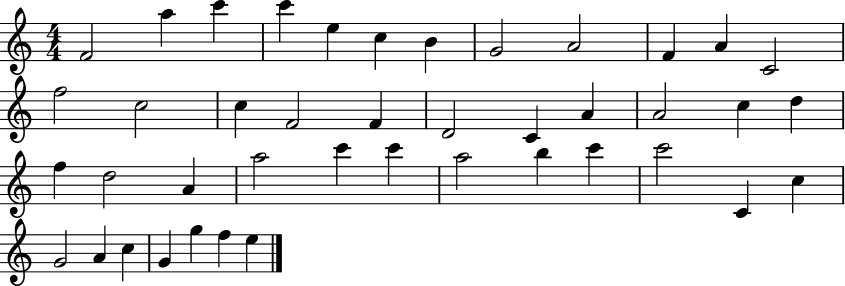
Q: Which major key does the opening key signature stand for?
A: C major